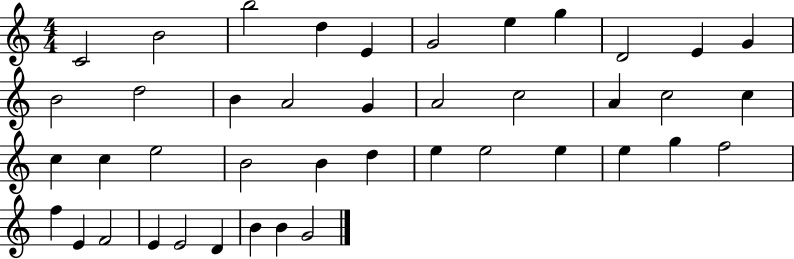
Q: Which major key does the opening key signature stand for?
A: C major